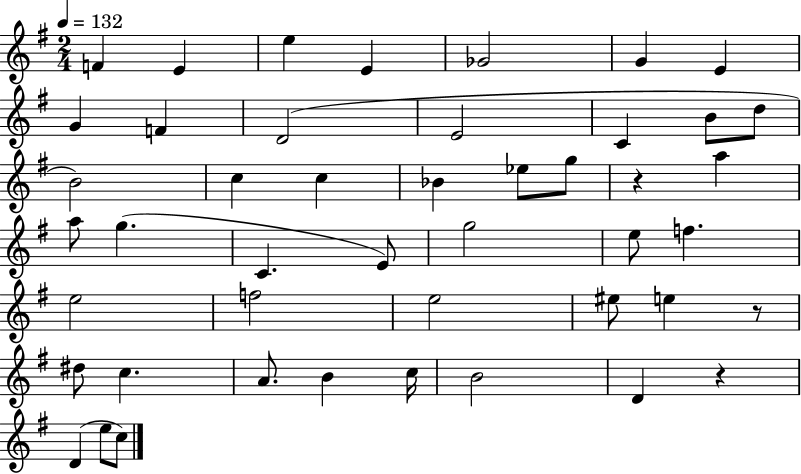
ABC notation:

X:1
T:
M:2/4
L:1/8
Q:1/4=132
K:G
=F2 E2 | e2 E2 | _G4 | G2 E2 |
G2 =F2 | (D4 | E4 | C2 B d |
B4) | c2 c2 | _B2 _e g | z2 a2 |
a (g3 | C3 E) | g4 | e =f3 |
e4 | =f4 | e4 | ^e =e2 z |
^d c3 | A3/2 B2 c/2 | B4 | D2 z2 |
(D2 e c) |]